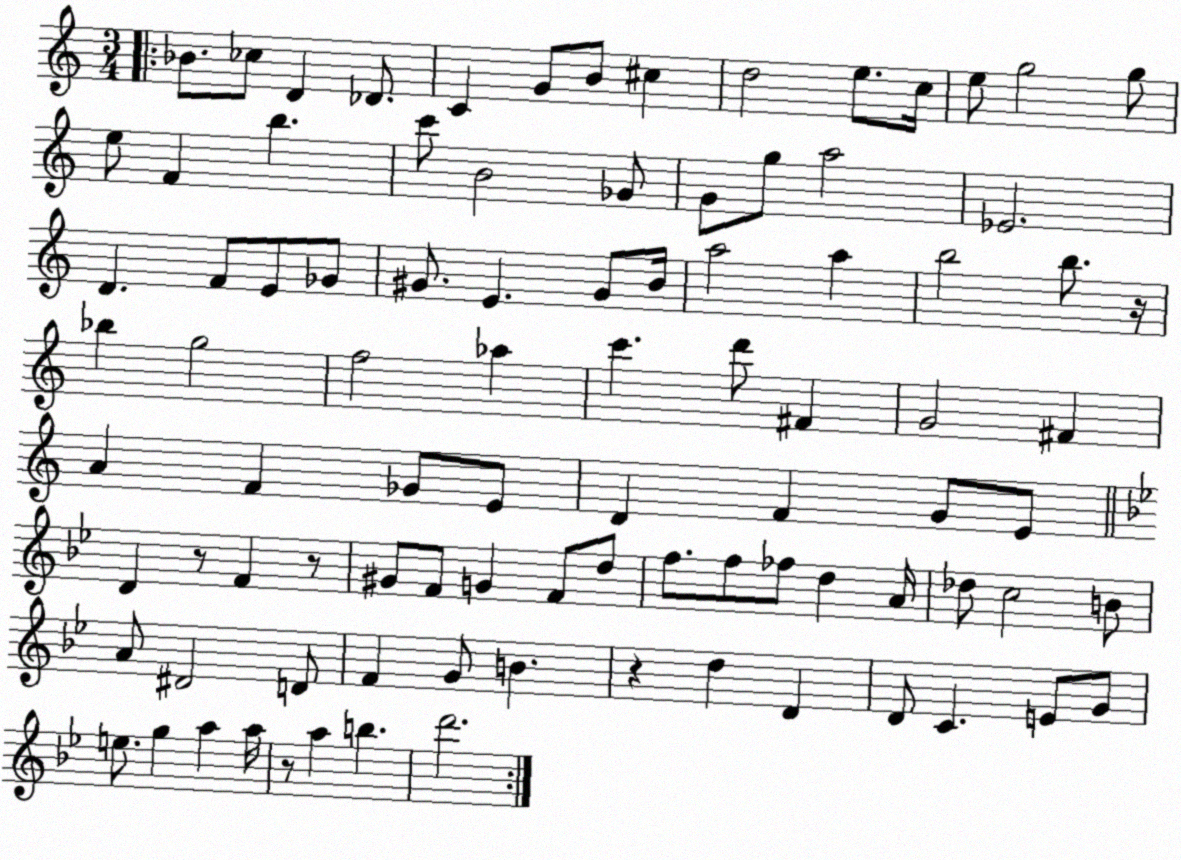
X:1
T:
M:3/4
L:1/8
K:C
|: _B3/2 _c D2 _D3/2 | C2 G B ^c2 | d4 e3/2 c/2 | e g4 g |
e F2 b3 | c' B4 _G | G g a4 | _E6 |
D3 F E _G | ^G3/2 E3 ^G B/2 | a4 a2 | b4 b3/2 z/2 |
_b2 g4 | f4 _a2 | c'3 d' ^F2 | G4 ^F2 |
A2 F2 _G E | D2 F2 G E ||
K:Gm
D2 z F2 z | ^G F =G2 F d | f3/2 f _f d2 A/2 | _d c4 =B |
A ^D4 =D | F2 G =B3 | z2 d2 D2 | D C3 =E G |
=e3/2 g2 a2 a/2 | z a2 =b3 | d'6 :|